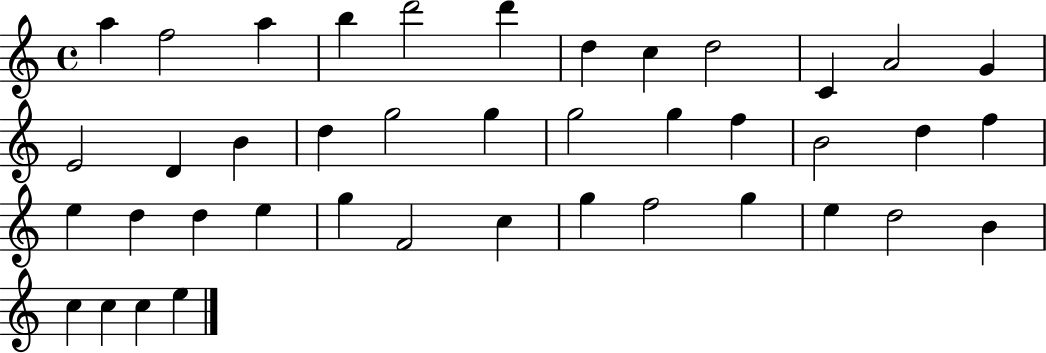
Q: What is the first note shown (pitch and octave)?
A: A5